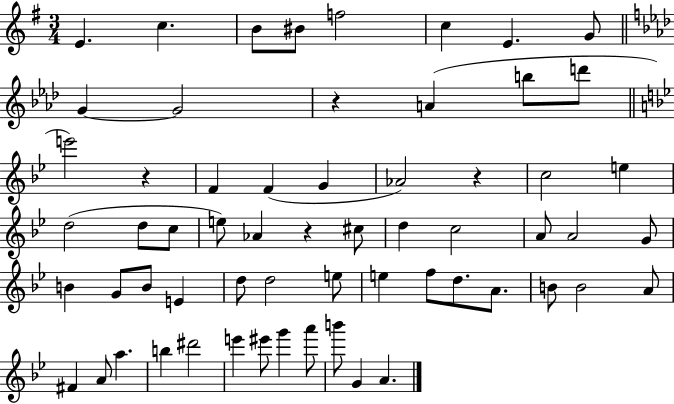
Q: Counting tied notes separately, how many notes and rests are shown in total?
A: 61